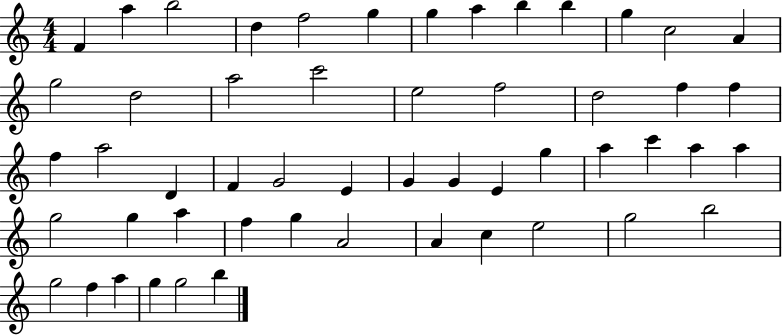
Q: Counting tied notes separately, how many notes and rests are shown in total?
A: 53